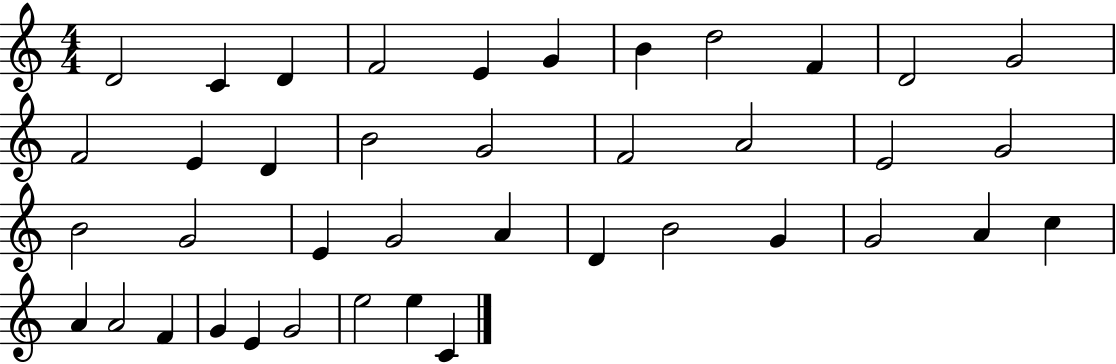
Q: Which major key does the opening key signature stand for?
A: C major